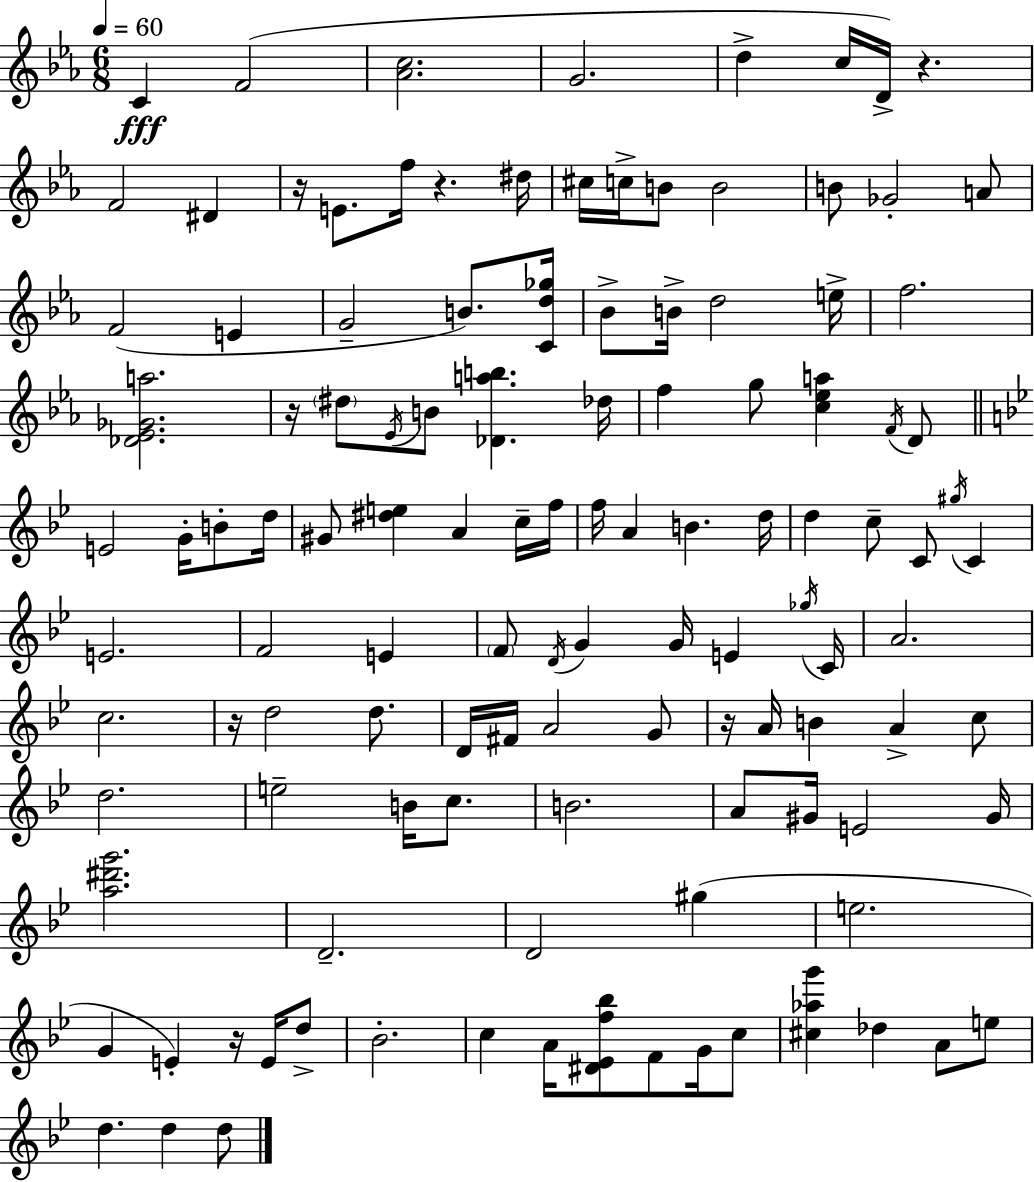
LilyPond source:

{
  \clef treble
  \numericTimeSignature
  \time 6/8
  \key ees \major
  \tempo 4 = 60
  c'4\fff f'2( | <aes' c''>2. | g'2. | d''4-> c''16 d'16->) r4. | \break f'2 dis'4 | r16 e'8. f''16 r4. dis''16 | cis''16 c''16-> b'8 b'2 | b'8 ges'2-. a'8 | \break f'2( e'4 | g'2-- b'8.) <c' d'' ges''>16 | bes'8-> b'16-> d''2 e''16-> | f''2. | \break <des' ees' ges' a''>2. | r16 \parenthesize dis''8 \acciaccatura { ees'16 } b'8 <des' a'' b''>4. des''16 | f''4 g''8 <c'' ees'' a''>4 \acciaccatura { f'16 } d'8 | \bar "||" \break \key g \minor e'2 g'16-. b'8-. d''16 | gis'8 <dis'' e''>4 a'4 c''16-- f''16 | f''16 a'4 b'4. d''16 | d''4 c''8-- c'8 \acciaccatura { gis''16 } c'4 | \break e'2. | f'2 e'4 | \parenthesize f'8 \acciaccatura { d'16 } g'4 g'16 e'4 \acciaccatura { ges''16 } c'16 | a'2. | \break c''2. | r16 d''2 d''8. | d'16 fis'16 a'2 g'8 | r16 a'16 b'4 a'4-> c''8 | \break d''2. | e''2-- b'16 c''8. | b'2. | a'8 gis'16 e'2 gis'16 | \break <a'' dis''' g'''>2. | d'2.-- | d'2 gis''4( | e''2. | \break g'4 e'4-.) r16 e'16 d''8-> | bes'2.-. | c''4 a'16 <dis' ees' f'' bes''>8 f'8 g'16 c''8 | <cis'' aes'' g'''>4 des''4 a'8 e''8 | \break d''4. d''4 d''8 | \bar "|."
}